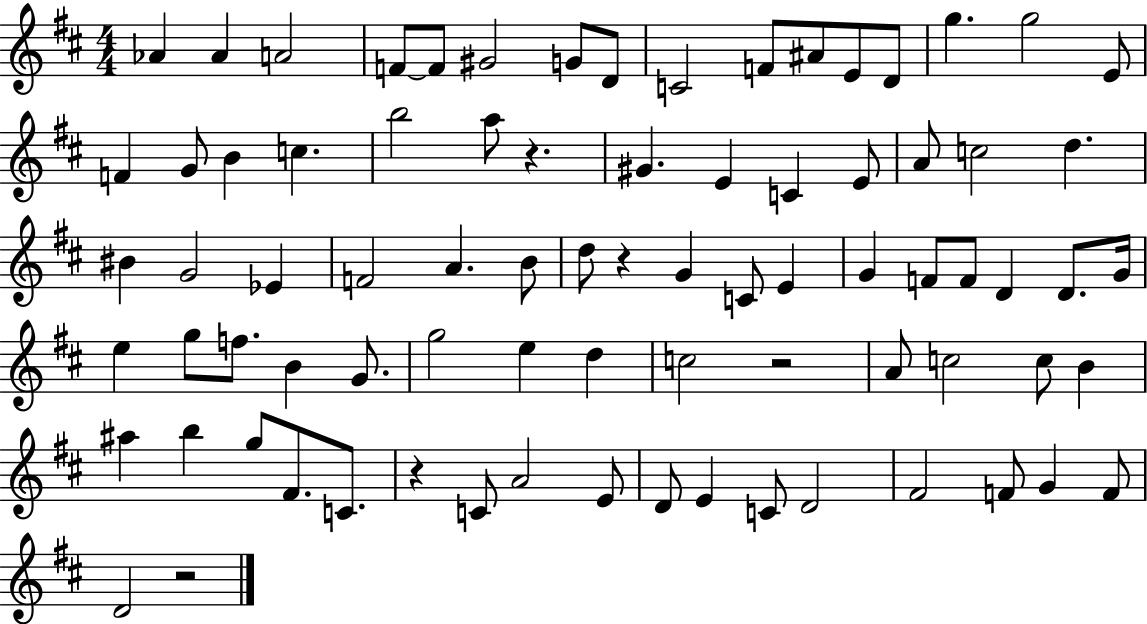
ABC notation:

X:1
T:
M:4/4
L:1/8
K:D
_A2 _A2 =A4 | =F- =F ^G4 =G D | =C4 =F ^A E D | g3 g4 E |
=F2 G B2 =c3 | b4 a z3 | ^G3 E2 =C2 E | A =c4 d3 |
^B2 G4 _E2 | =F4 A3 B | d z2 G2 =C E2 | G2 =F =F D2 D3/2 G/2 |
e2 g =f3/2 B2 G3/2 | g4 e2 d2 | =c4 z4 | A =c4 =c B2 |
^a2 b2 g F3/2 =C3/2 | z2 =C A4 E | D E2 =C D4 | F4 =F G2 =F |
D4 z4 |]